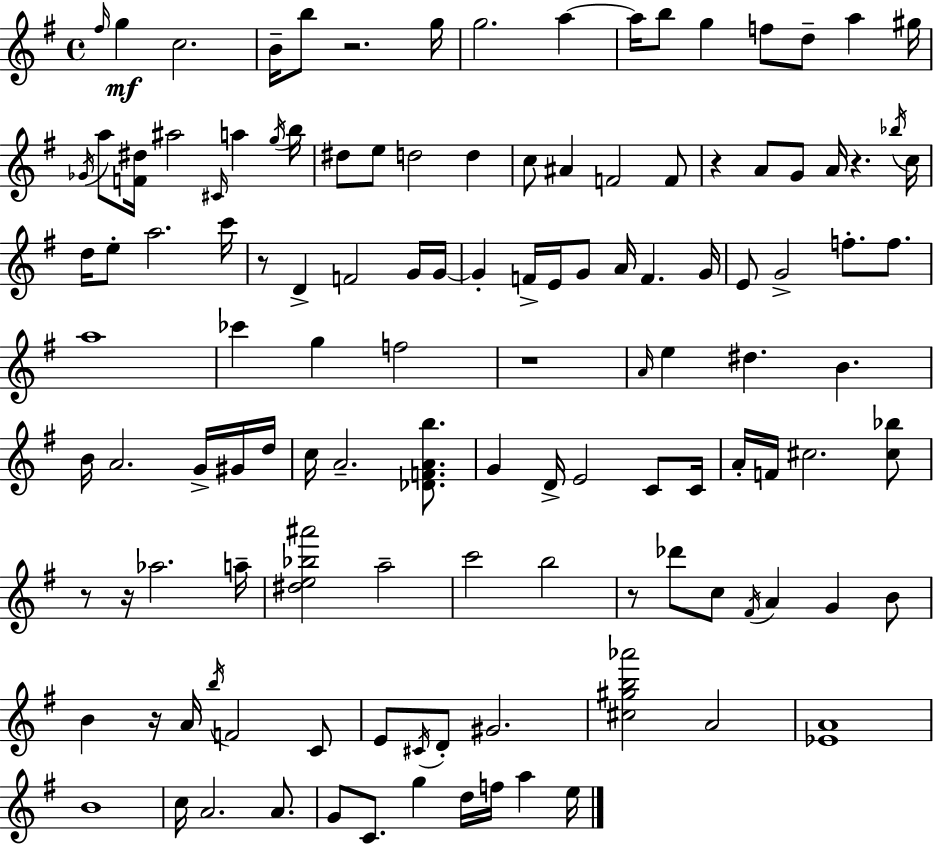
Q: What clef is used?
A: treble